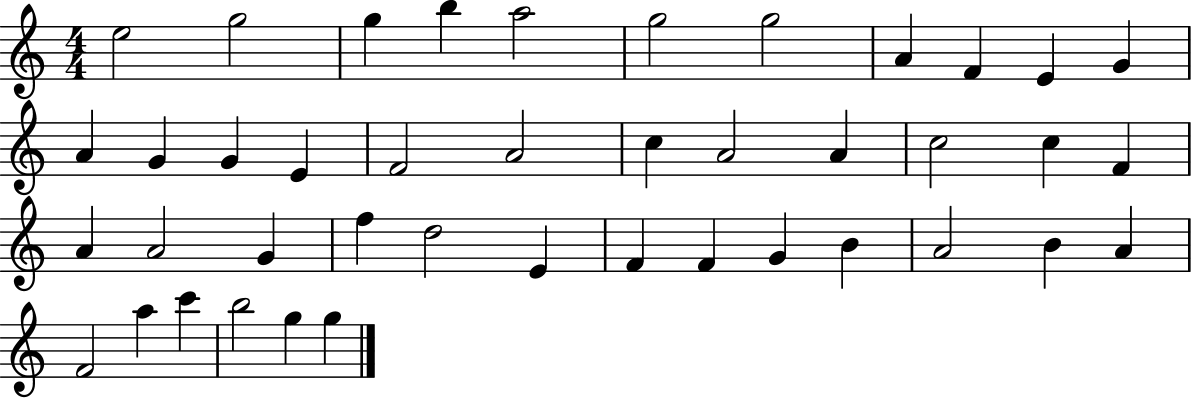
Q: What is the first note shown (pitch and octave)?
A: E5